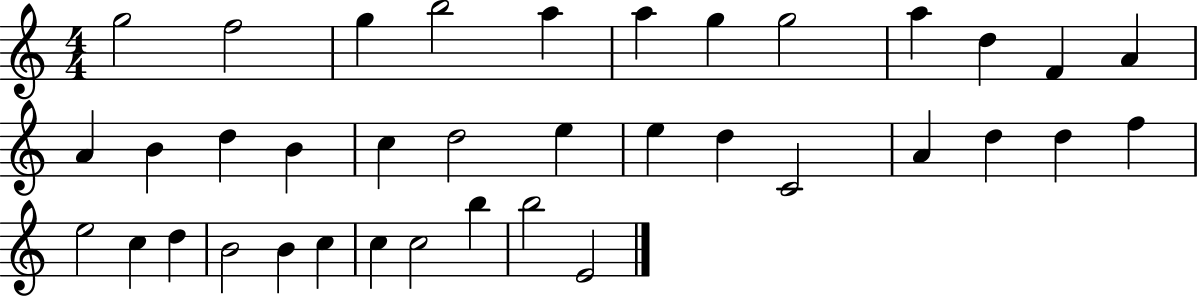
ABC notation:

X:1
T:
M:4/4
L:1/8
K:C
g4 f4 | g2 b4 a2 | a2 g2 g4 | a2 d2 F2 A2 |
A2 B2 d2 B2 | c2 d4 e2 | e2 d2 C4 | A2 d2 d2 f2 |
e4 c2 d2 | B4 B2 c2 | c2 c4 b2 | b4 E4 |]